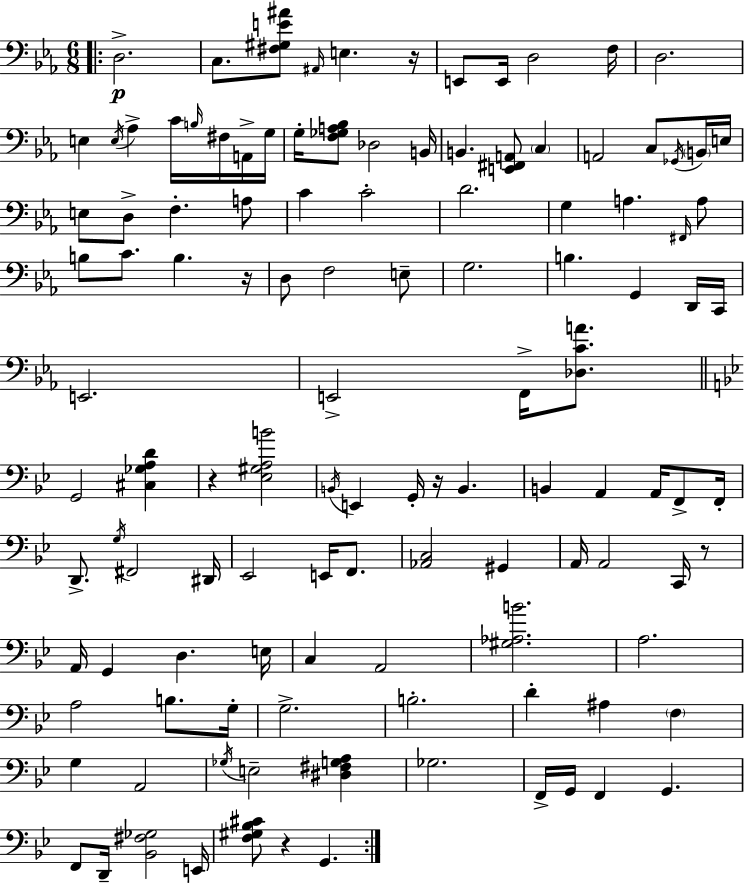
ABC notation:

X:1
T:
M:6/8
L:1/8
K:Eb clef=bass
|: !p!!accent!D,6 | C,3/2 [^F,^G,=E^A] {^A,,/2} =E,3 z/2 | =E,, =E,,/2 D,4 F,/2 | D,6 |
=E,2 {/=E,/2} !accent!A,2 C/2 {=B,/2} ^F,/2 !accent!=A,,/2 G,/2 | .G,/2 [F,_G,=A,B,] _D,4 =B,,/2 | =B,,3 [=E,,^F,,=A,,] C,2 | =A,,4 C, {/_G,,/2} =B,,/2 =E,/2 |
=E, !accent!D, .F,3 =A, | C2 .C4 | D6 | G,2 =A,3 {^F,,/2} =A, |
=B, C3/2 =B,3 z/2 | D, F,4 !tenuto!=E, | G,6 | =B,3 G,,2 D,,/2 C,,/2 |
=E,,6 | !accent!=E,,4 !accent!F,,/2 [_D,C=A]3/2 ||
K:Bb clef=bass
G,,4 [^C,_G,A,D]2 | z2 [E,^G,A,=B]4 | {/=B,,/2} =E,,2 .G,,/2 z/2 =B,,3 | =B,,2 A,,2 A,,/2 !accent!F,, .F,,/2 |
!accent!D,,3/2 {/G,/2} ^F,,4 ^D,,/2 | E,,4 =E,,/2 F,,3/2 | [_A,,C,]4 ^G,,2 | A,,/2 A,,4 C,,/2 z |
A,,/2 G,,2 D,3 =E,/2 | C,2 A,,4 | [^G,_A,=B]6 | A,6 |
A,4 =B,3/2 .G,/2 | !accent!G,6 | .=B,6 | .D2 ^A,2 F,2 |
G,2 A,,4 | {/_G,/2} !tenuto!=E,4 [^D,^F,=G,A,]2 | _G,6 | !accent!F,,/2 G,,/2 F,,2 G,,3 |
F,, !tenuto!D,,/2 [B,,^F,_G,]4 =E,,/2 | [F,^G,B,^C] z2 =G,,3 :|